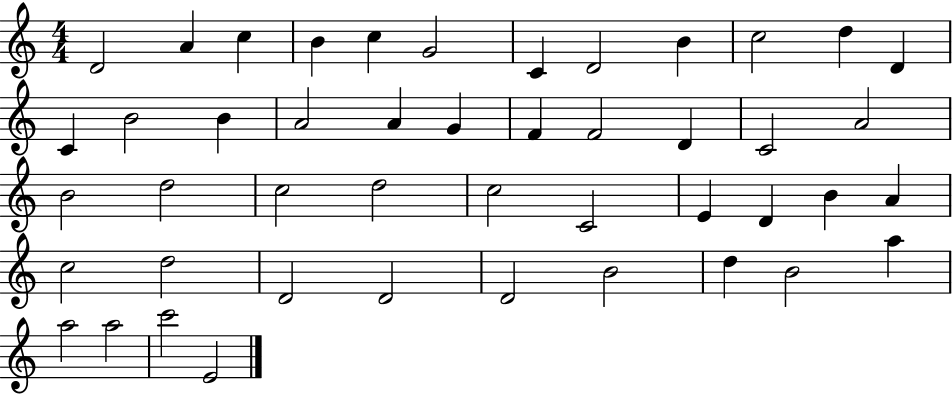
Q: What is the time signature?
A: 4/4